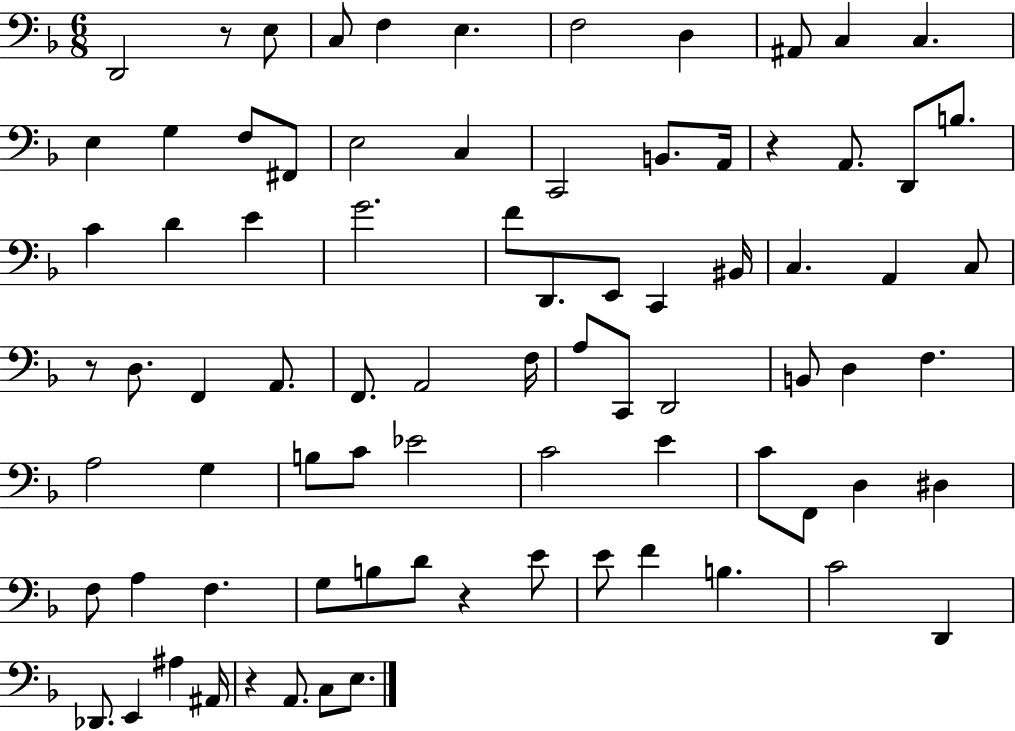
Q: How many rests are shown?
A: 5